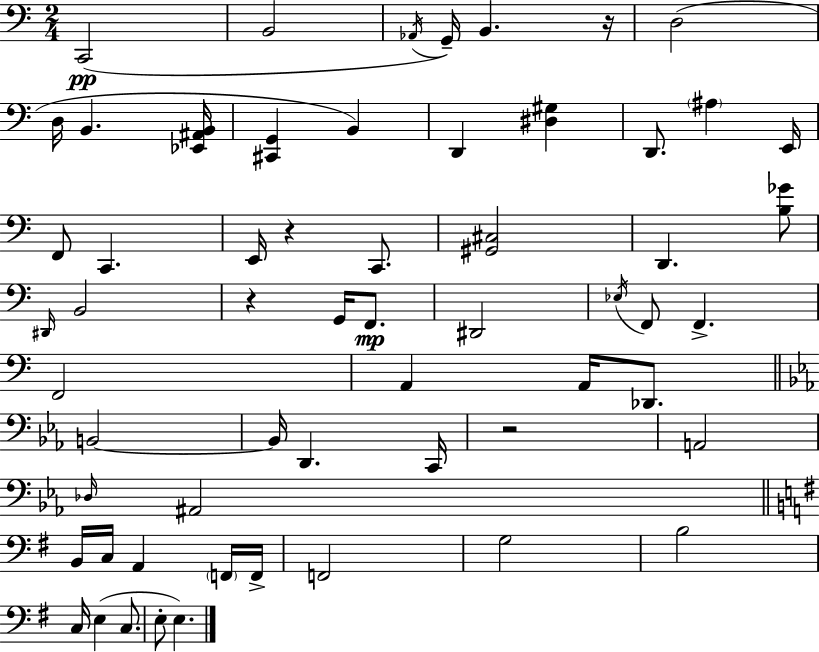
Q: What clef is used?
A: bass